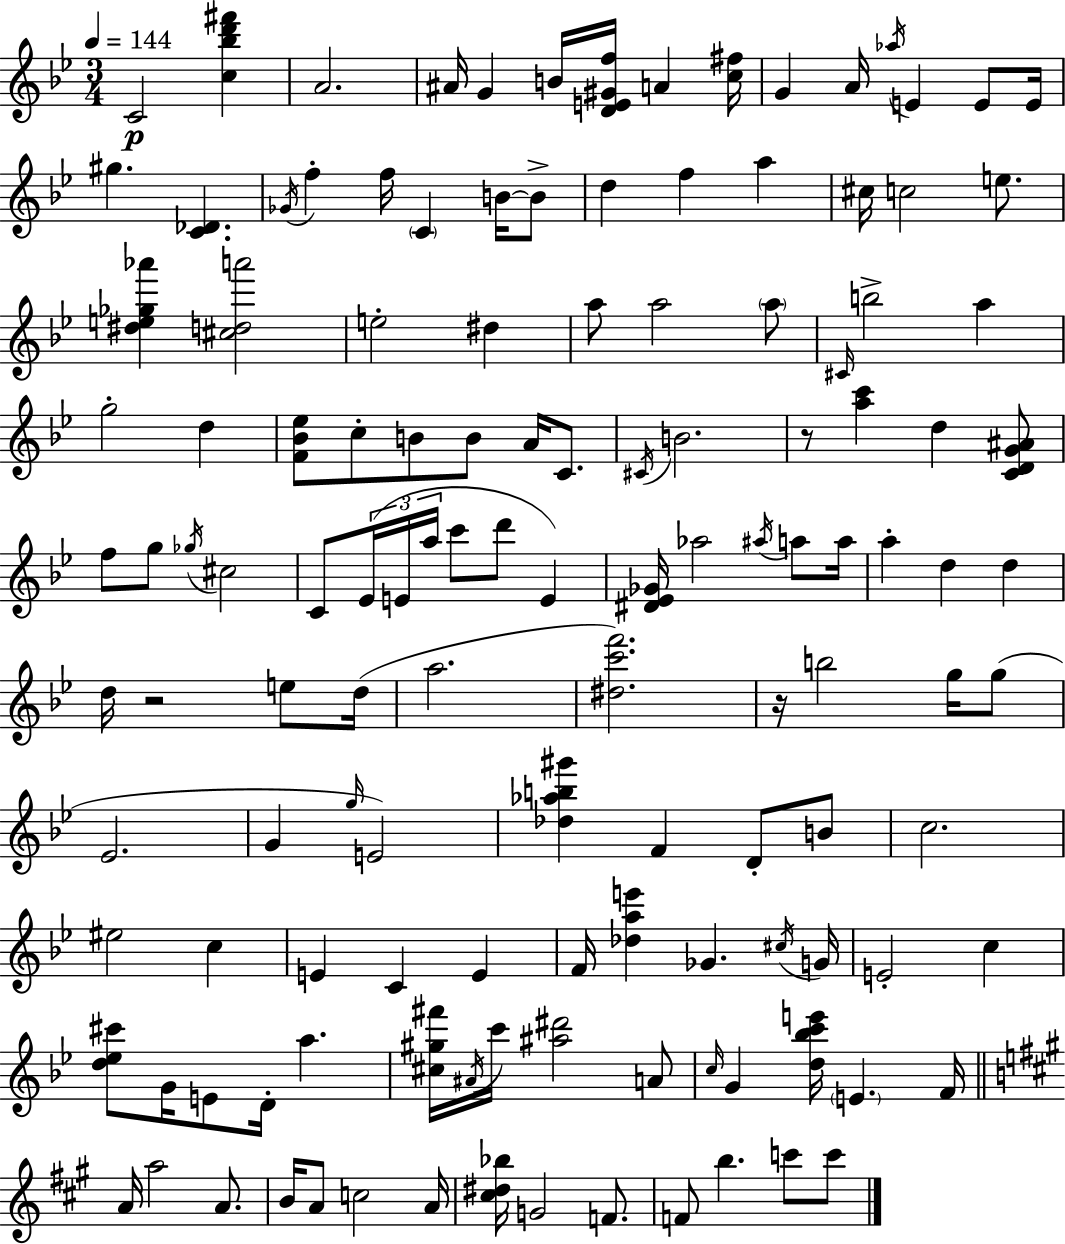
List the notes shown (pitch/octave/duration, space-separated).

C4/h [C5,Bb5,D6,F#6]/q A4/h. A#4/s G4/q B4/s [D4,E4,G#4,F5]/s A4/q [C5,F#5]/s G4/q A4/s {Ab5/s} E4/q E4/e E4/s G#5/q. [C4,Db4]/q. {Gb4/s} F5/q F5/s C4/q B4/s B4/e D5/q F5/q A5/q C#5/s C5/h E5/e. [D#5,E5,Gb5,Ab6]/q [C#5,D5,A6]/h E5/h D#5/q A5/e A5/h A5/e {C#4/s} B5/h A5/q G5/h D5/q [F4,Bb4,Eb5]/e C5/e B4/e B4/e A4/s C4/e. {C#4/s} B4/h. R/e [A5,C6]/q D5/q [C4,D4,G4,A#4]/e F5/e G5/e {Gb5/s} C#5/h C4/e 3(Eb4/s E4/s A5/s) C6/e D6/e E4/q [D#4,Eb4,Gb4]/s Ab5/h {A#5/s} A5/e A5/s A5/q D5/q D5/q D5/s R/h E5/e D5/s A5/h. [D#5,C6,F6]/h. R/s B5/h G5/s G5/e Eb4/h. G4/q {G5/s} E4/h [Db5,Ab5,B5,G#6]/q F4/q D4/e B4/e C5/h. E#5/h C5/q E4/q C4/q E4/q F4/s [Db5,A5,E6]/q Gb4/q. {C#5/s} G4/s E4/h C5/q [D5,Eb5,C#6]/e G4/s E4/e D4/s A5/q. [C#5,G#5,F#6]/s {A#4/s} C6/s [A#5,D#6]/h A4/e {C5/s} G4/q [D5,Bb5,C6,E6]/s E4/q. F4/s A4/s A5/h A4/e. B4/s A4/e C5/h A4/s [C#5,D#5,Bb5]/s G4/h F4/e. F4/e B5/q. C6/e C6/e